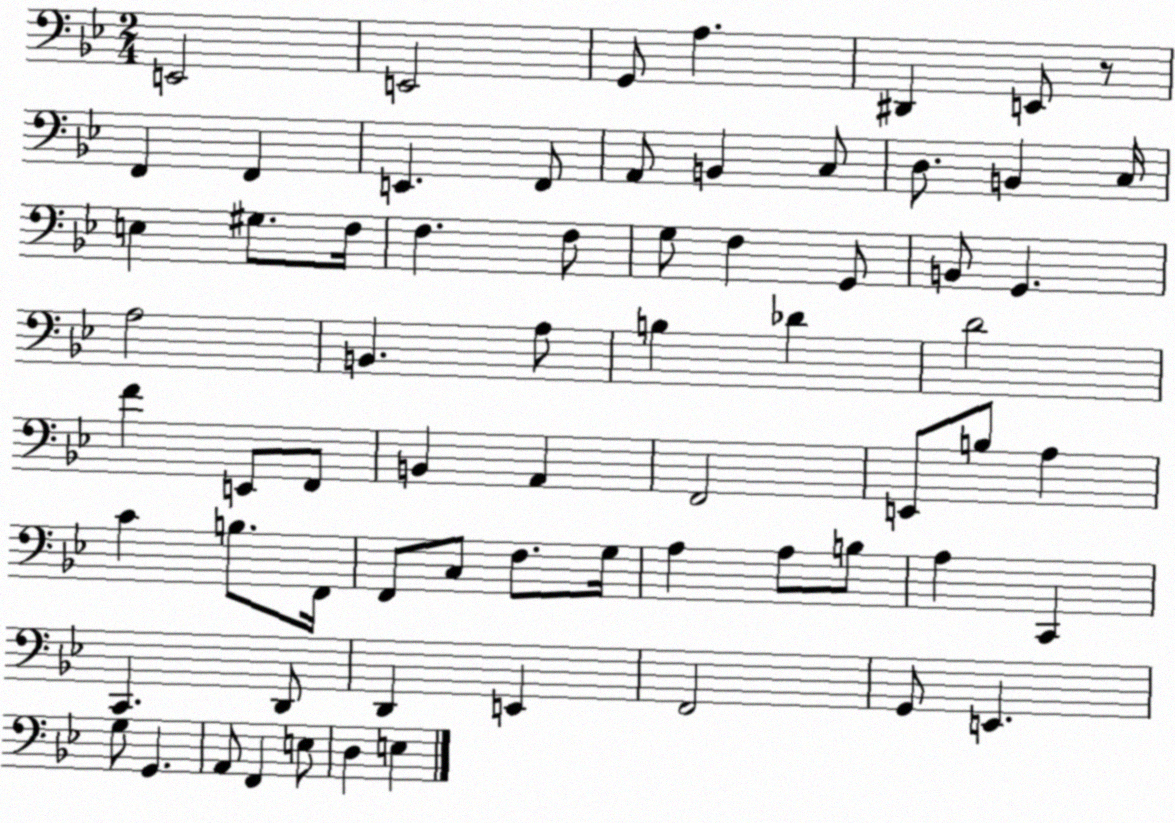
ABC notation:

X:1
T:
M:2/4
L:1/8
K:Bb clef=bass
=E,,4 | =E,,4 | G,, A,3 | ^D,,2 =E,, z |
F,,2 F,,2 | =E,,3 F,, | A,, =B,,2 C, | D,3/2 =B,,2 C,/2 |
=E,2 ^G,3/2 F,/2 | F,3 F, | G, F,2 G,, | =B,, G,,3 |
A,4 | =B,,3 A, | =B,2 _D2 | D4 |
F2 =E,, F,, | =B,,2 A,,2 | F,,4 | =E,, =B, A,2 |
C2 =B,3/2 F,,/2 | F,, C, F,3/2 G,/2 | A,2 A, =B, | A,2 C,,2 |
C,,3 D,, | D,,2 =E,,2 | F,,4 | G,, =E,,3 |
G, G,,3 | A,, F,,2 =E, | D,2 =E,2 |]